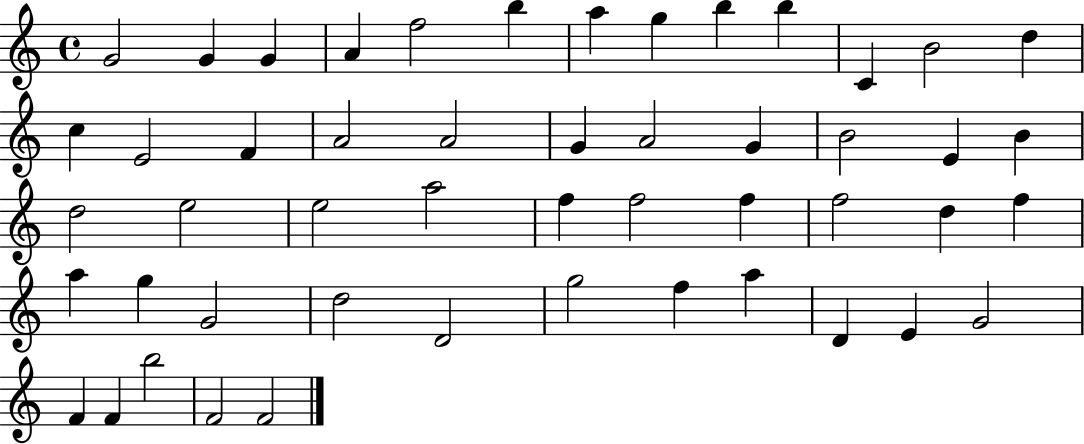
{
  \clef treble
  \time 4/4
  \defaultTimeSignature
  \key c \major
  g'2 g'4 g'4 | a'4 f''2 b''4 | a''4 g''4 b''4 b''4 | c'4 b'2 d''4 | \break c''4 e'2 f'4 | a'2 a'2 | g'4 a'2 g'4 | b'2 e'4 b'4 | \break d''2 e''2 | e''2 a''2 | f''4 f''2 f''4 | f''2 d''4 f''4 | \break a''4 g''4 g'2 | d''2 d'2 | g''2 f''4 a''4 | d'4 e'4 g'2 | \break f'4 f'4 b''2 | f'2 f'2 | \bar "|."
}